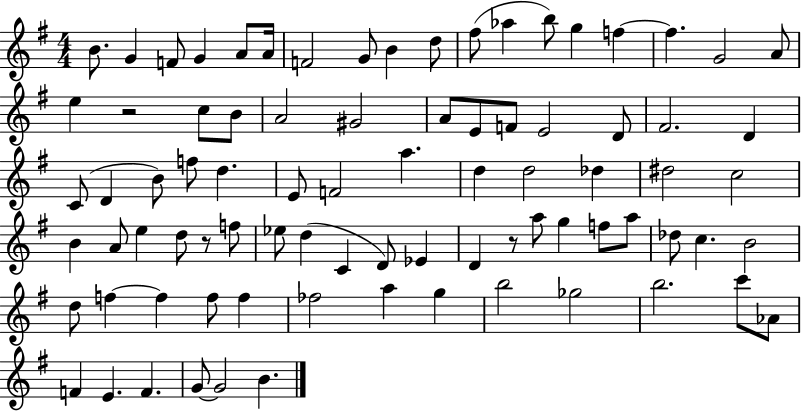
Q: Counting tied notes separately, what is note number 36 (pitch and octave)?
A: E4